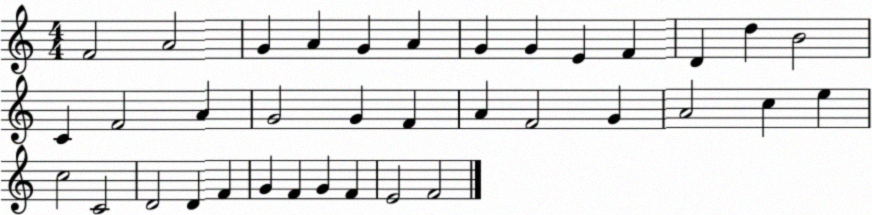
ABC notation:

X:1
T:
M:4/4
L:1/8
K:C
F4 A4 | G2 A2 G2 A2 | G2 G2 E2 F2 | D2 d2 B4 |
C2 F4 A2 | G4 G2 F2 | A2 F4 G2 | A4 c2 e2 |
c4 C4 | D4 D2 F2 | G2 F2 G2 F2 | E4 F4 |]